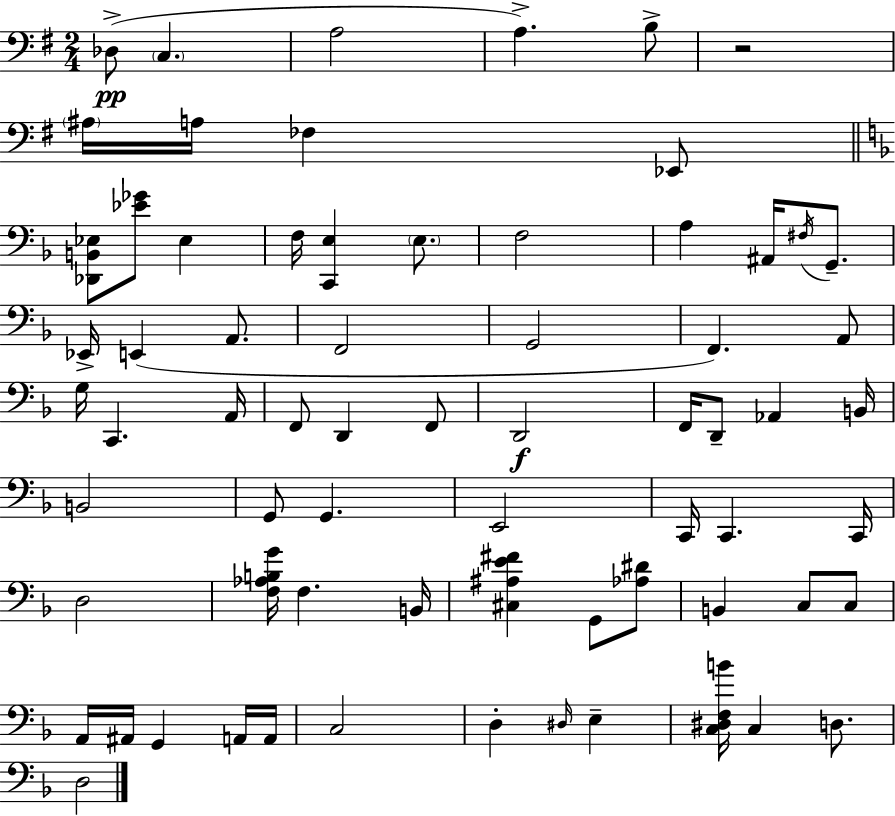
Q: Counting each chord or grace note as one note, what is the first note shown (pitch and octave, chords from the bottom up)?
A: Db3